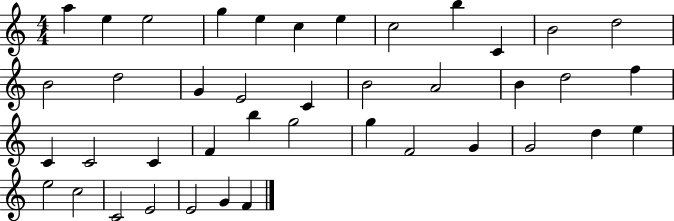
A5/q E5/q E5/h G5/q E5/q C5/q E5/q C5/h B5/q C4/q B4/h D5/h B4/h D5/h G4/q E4/h C4/q B4/h A4/h B4/q D5/h F5/q C4/q C4/h C4/q F4/q B5/q G5/h G5/q F4/h G4/q G4/h D5/q E5/q E5/h C5/h C4/h E4/h E4/h G4/q F4/q